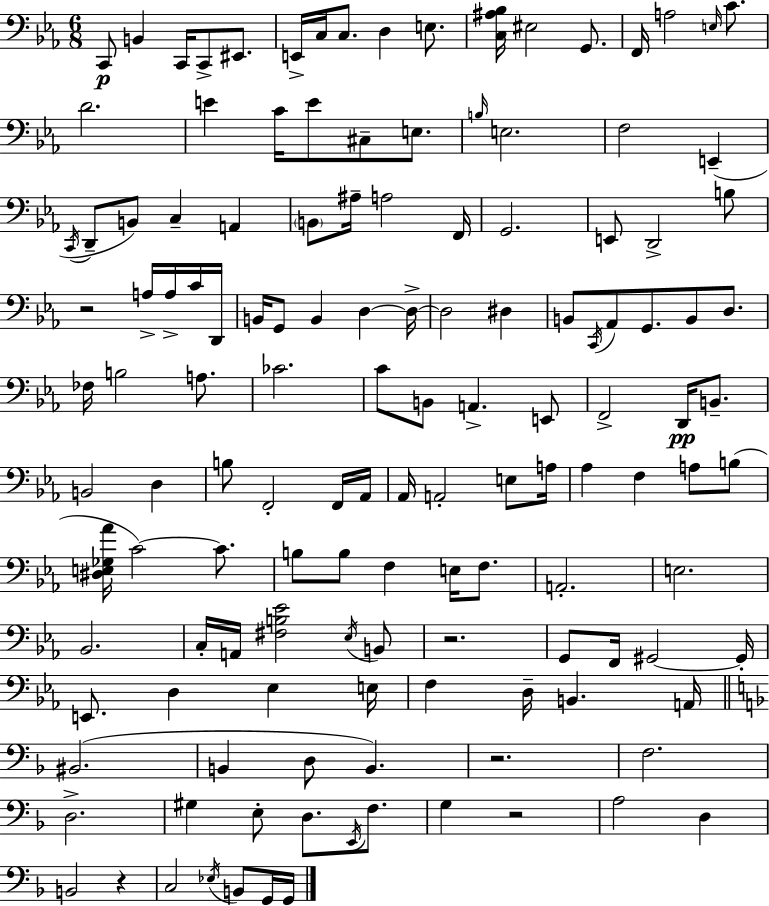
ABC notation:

X:1
T:
M:6/8
L:1/8
K:Eb clef=bass
!p!C,, =B,,2 C,,/2 !accent!C,, ^E,,3/2 | !accent!=E,,/2 C,/2 C,3/2 D,2 =E,3/2 | [C,^A,B,]/2 ^E,4 G,,3/2 | F,,/2 =A,4 {=E,/2} C3/2 |
D6 | =E2 C/2 =E !tenuto!^C, =E,3/2 | {=B,/2} =E,6 | F,4 (!tenuto!=E,,2 |
{/C,,/2} !tenuto!D,, =B,,) !tenuto!C,2 =A,,2 | =B,, !tenuto!^A,/2 =A,4 F,,/2 | G,,6 | =E,, !accent!D,,4 =B, |
z4 !accent!=A,/2 !accent!=A,/2 C/2 D,,/2 | =B,,/2 G,, =B,,2 D,2- !accent!D,/2- | D,4 ^D,2 | =B,, {/C,,/2} A,, G,,3/2 =B,, D,3/2 |
_F,/2 =B,4 =A,3/2 | _C6 | C =B,, !accent!=A,,3 =E,, | !accent!F,,4 !pp!D,,/2 !tenuto!=B,,3/2 |
=B,,4 D,2 | =B, .F,,4 F,,/2 A,,/2 | A,,/2 .=A,,4 =E, =A,/2 | A,2 F,2 =A, (=B, |
[^D,=E,_G,A]/2 C4-) C3/2 | =B, =B, F,2 =E,/2 F,3/2 | .=A,,6 | =E,6 |
B,,6 | .C,/2 =A,,/2 [^F,=B,E]4 {/E,/2} =B,, | z6 | G,, F,,/2 ^G,,4- .^G,,/2 |
=E,,3/2 D,2 _E,2 =E,/2 | F,2 !tenuto!D,/2 =B,,3 =A,,/2 ||
K:F clef=bass
(^B,,6 | =B,,2 D, =B,,3) | z6 | F,6 |
!accent!D,6 | ^G,2 .E, D,3/2 {/E,,/2} F,3/2 | G,2 z4 | A,4 D,2 |
=B,,4 z2 | C,4 {/_E,/2} =B,, G,,/2 G,,/2 |]